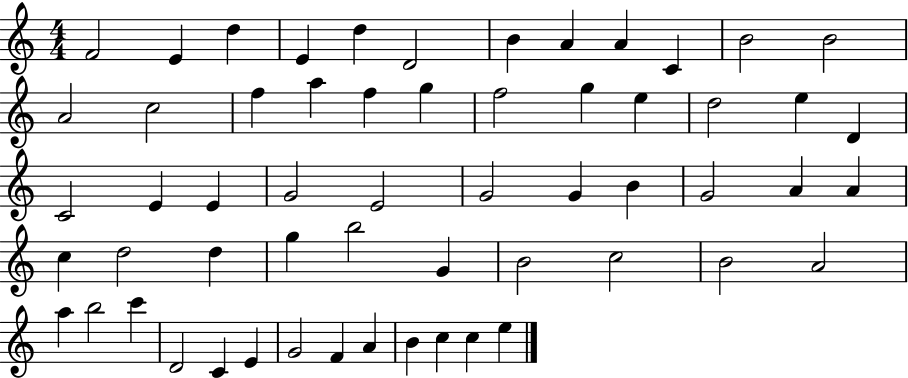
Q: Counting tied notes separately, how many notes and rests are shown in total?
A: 58